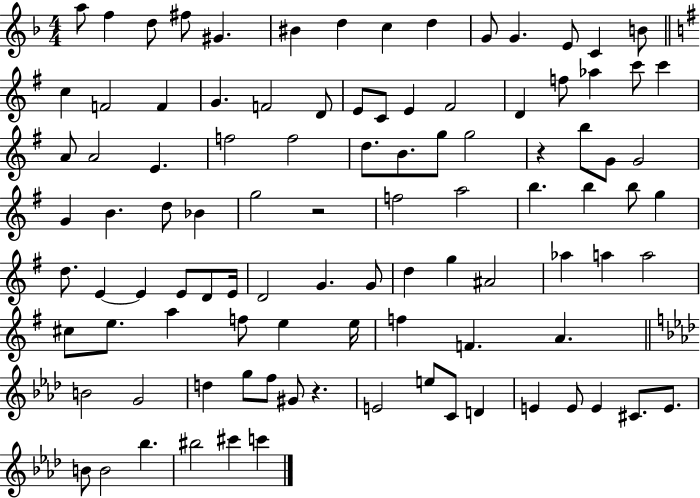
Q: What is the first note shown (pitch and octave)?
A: A5